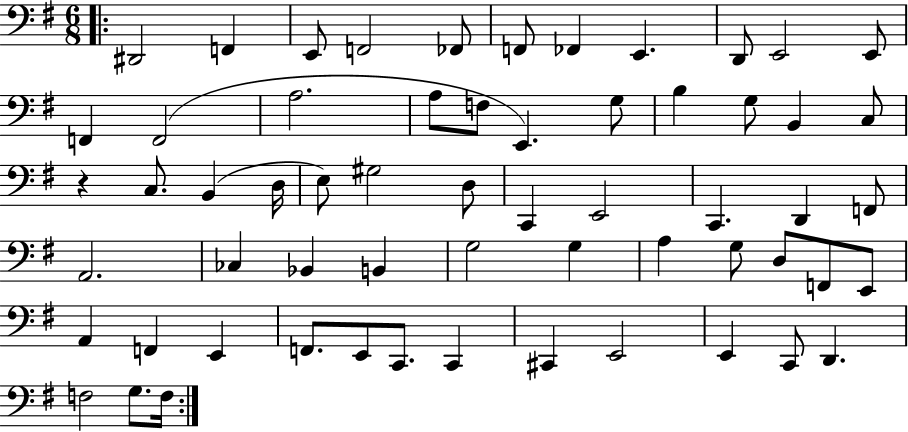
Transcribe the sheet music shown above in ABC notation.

X:1
T:
M:6/8
L:1/8
K:G clef=bass
|: ^D,,4 =F,,2 | E,, =F,,4 _F,, | =F,, _F,,2 E,,3 | D,, E,,4 E,, |
=F,,2 (=F,,4 | A,6 | A, =F, E,,3) G, | B,2 G, B,,2 C, |
z2 C,3/2 (B,,2 D,/2 | E,) ^G,4 D, | C,,2 E,,4 | C,,3 D,,2 =F,, |
A,,6 | _C,2 _B,,2 =B,,2 | G,4 G,2 | A,2 G, D, =F,, E,, |
A,,2 =F,,2 E,,2 | =F,,3/2 E,, C,,3/2 C,,2 | ^C,,2 E,,4 | E,,2 C,, D,,3 |
=F,4 G,3/2 =F,/2 :|